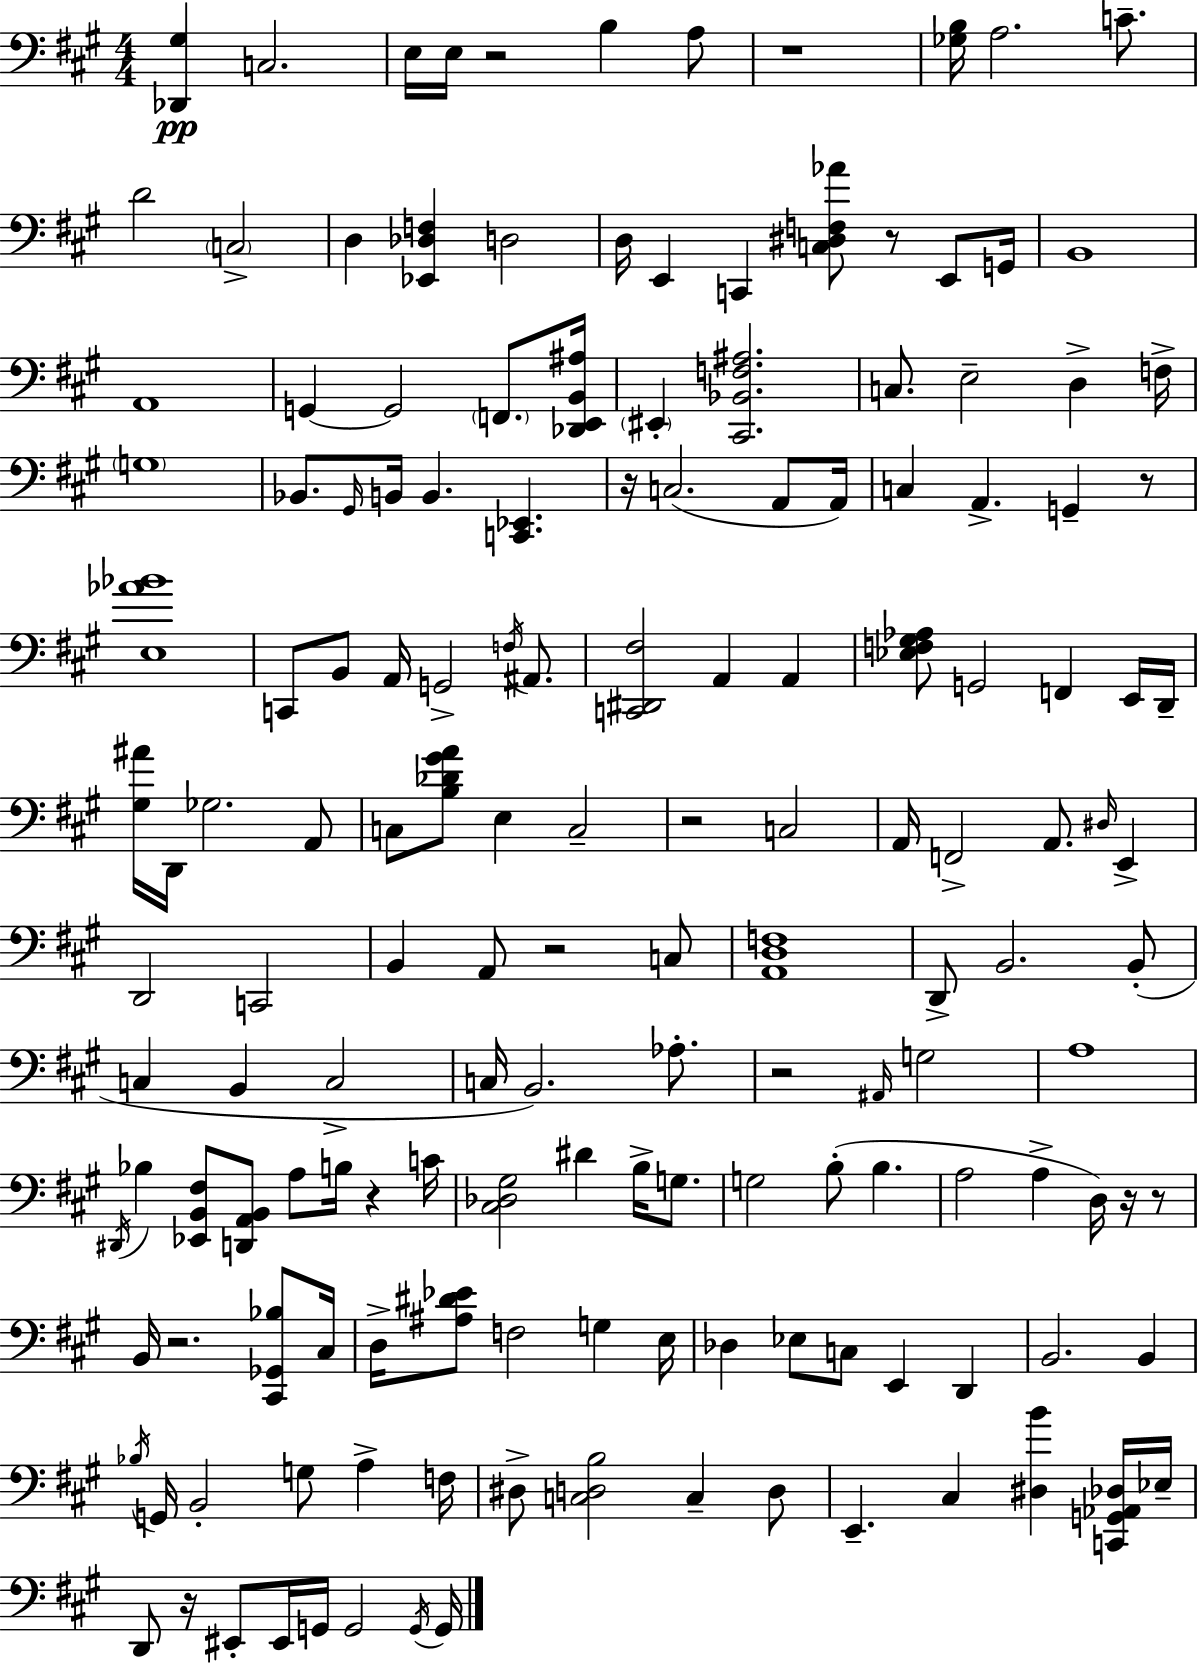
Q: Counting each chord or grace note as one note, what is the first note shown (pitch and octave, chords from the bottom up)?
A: [Db2,G#3]